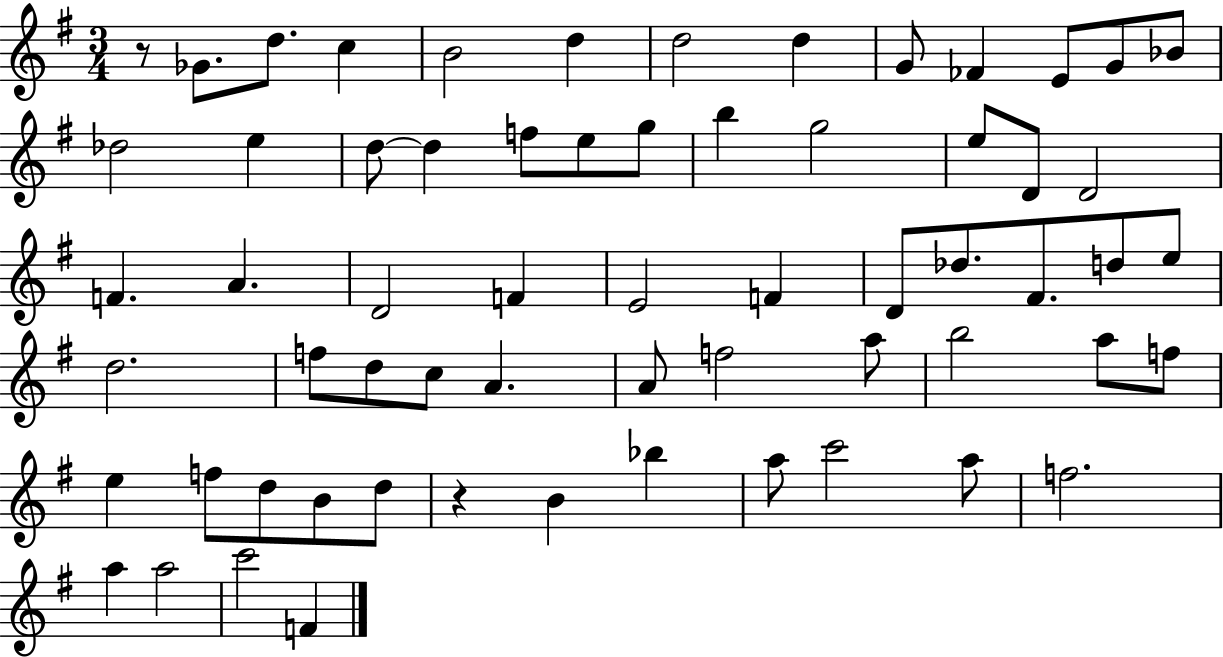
{
  \clef treble
  \numericTimeSignature
  \time 3/4
  \key g \major
  r8 ges'8. d''8. c''4 | b'2 d''4 | d''2 d''4 | g'8 fes'4 e'8 g'8 bes'8 | \break des''2 e''4 | d''8~ d''4 f''8 e''8 g''8 | b''4 g''2 | e''8 d'8 d'2 | \break f'4. a'4. | d'2 f'4 | e'2 f'4 | d'8 des''8. fis'8. d''8 e''8 | \break d''2. | f''8 d''8 c''8 a'4. | a'8 f''2 a''8 | b''2 a''8 f''8 | \break e''4 f''8 d''8 b'8 d''8 | r4 b'4 bes''4 | a''8 c'''2 a''8 | f''2. | \break a''4 a''2 | c'''2 f'4 | \bar "|."
}